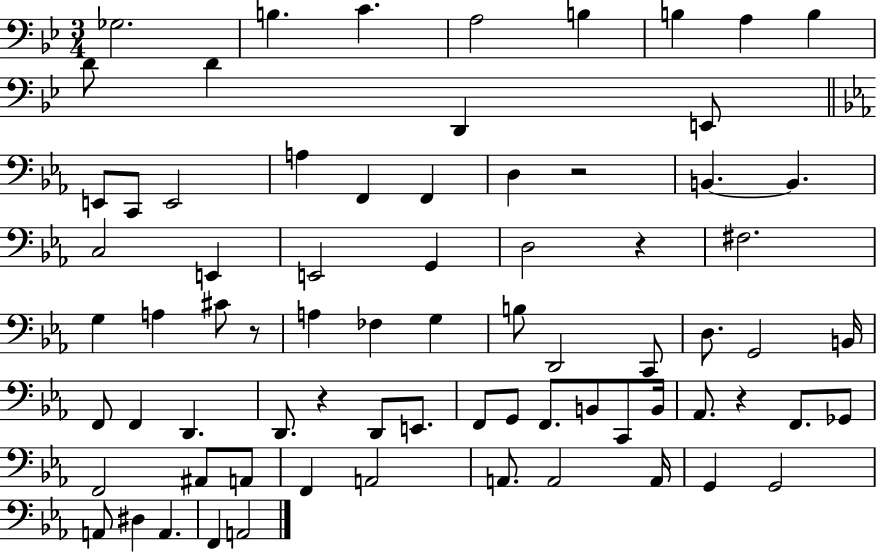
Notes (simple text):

Gb3/h. B3/q. C4/q. A3/h B3/q B3/q A3/q B3/q D4/e D4/q D2/q E2/e E2/e C2/e E2/h A3/q F2/q F2/q D3/q R/h B2/q. B2/q. C3/h E2/q E2/h G2/q D3/h R/q F#3/h. G3/q A3/q C#4/e R/e A3/q Fb3/q G3/q B3/e D2/h C2/e D3/e. G2/h B2/s F2/e F2/q D2/q. D2/e. R/q D2/e E2/e. F2/e G2/e F2/e. B2/e C2/e B2/s Ab2/e. R/q F2/e. Gb2/e F2/h A#2/e A2/e F2/q A2/h A2/e. A2/h A2/s G2/q G2/h A2/e D#3/q A2/q. F2/q A2/h